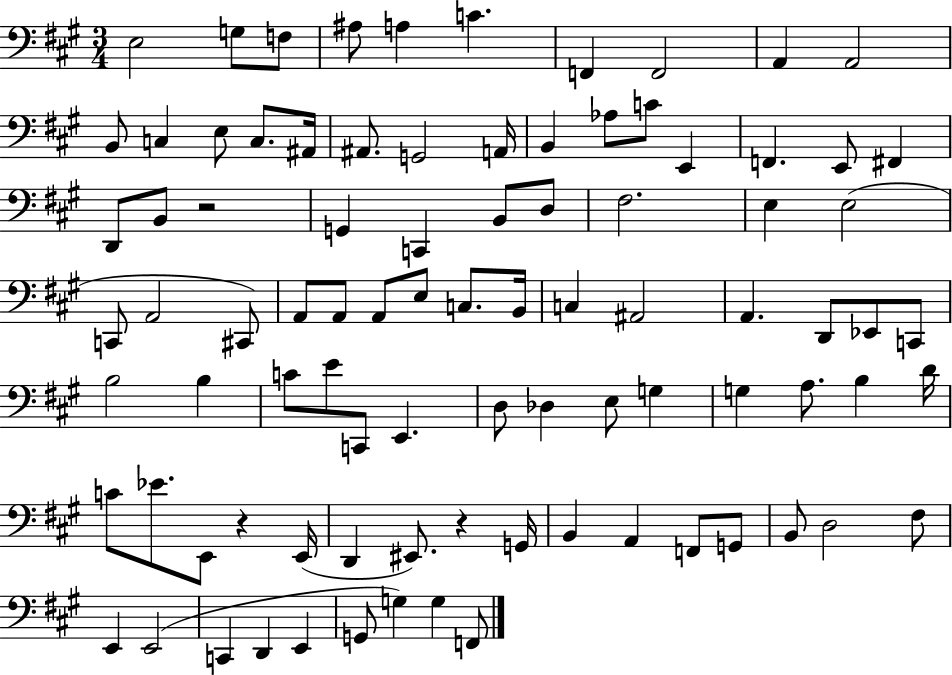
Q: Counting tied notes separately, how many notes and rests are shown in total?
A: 89